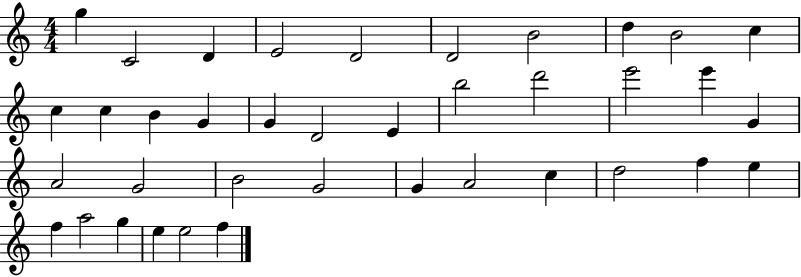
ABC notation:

X:1
T:
M:4/4
L:1/8
K:C
g2 C4 D2 | E4 D4 | D4 B4 | d2 B4 c2 |
c2 c2 B2 G2 | G2 D4 E2 | b4 d'4 | e'4 e'2 G2 |
A4 G4 | B4 G4 | G2 A4 c2 | d4 f2 e2 |
f2 a4 g2 | e2 e4 f2 |]